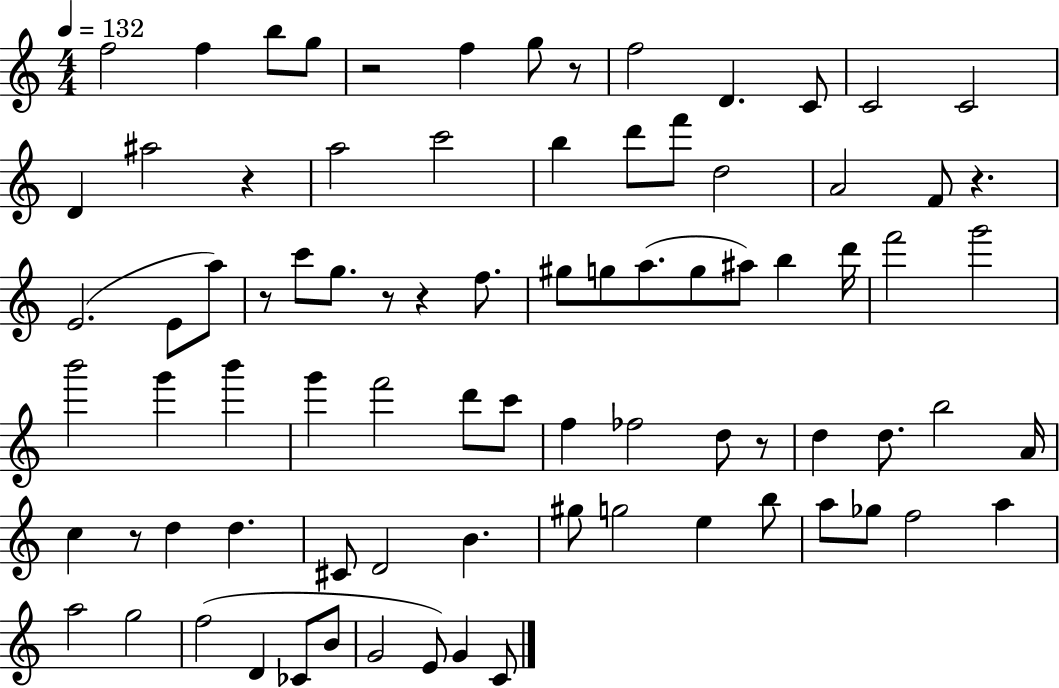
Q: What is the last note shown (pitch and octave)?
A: C4